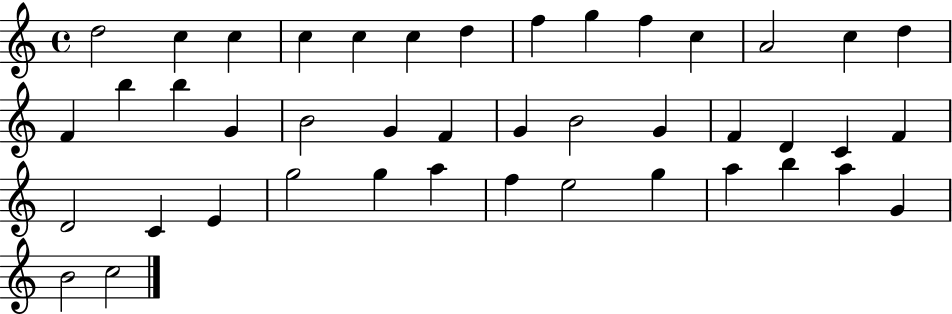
X:1
T:
M:C
L:1/8
K:C
d4 c2 c2 | c2 c2 c2 d2 | f2 g2 f2 c2 | A4 c2 d2 |
F2 b2 b2 G2 | B4 G2 F2 | G2 B4 G2 | F2 D2 C2 F2 |
D4 C2 E2 | g4 g2 a2 | f2 e4 g2 | a2 b2 a2 G2 |
B4 c4 |]